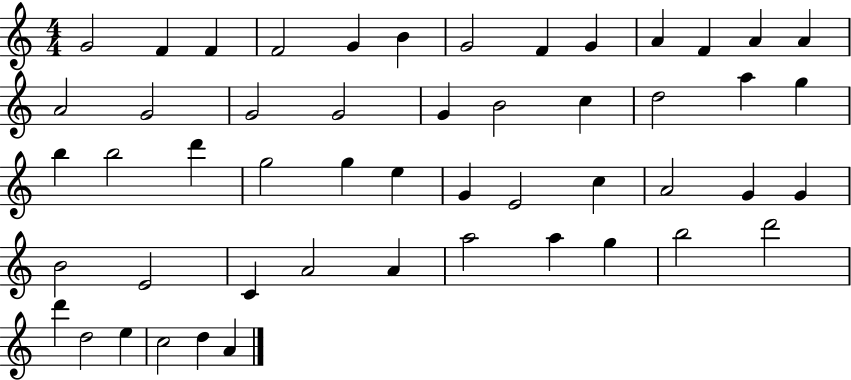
G4/h F4/q F4/q F4/h G4/q B4/q G4/h F4/q G4/q A4/q F4/q A4/q A4/q A4/h G4/h G4/h G4/h G4/q B4/h C5/q D5/h A5/q G5/q B5/q B5/h D6/q G5/h G5/q E5/q G4/q E4/h C5/q A4/h G4/q G4/q B4/h E4/h C4/q A4/h A4/q A5/h A5/q G5/q B5/h D6/h D6/q D5/h E5/q C5/h D5/q A4/q